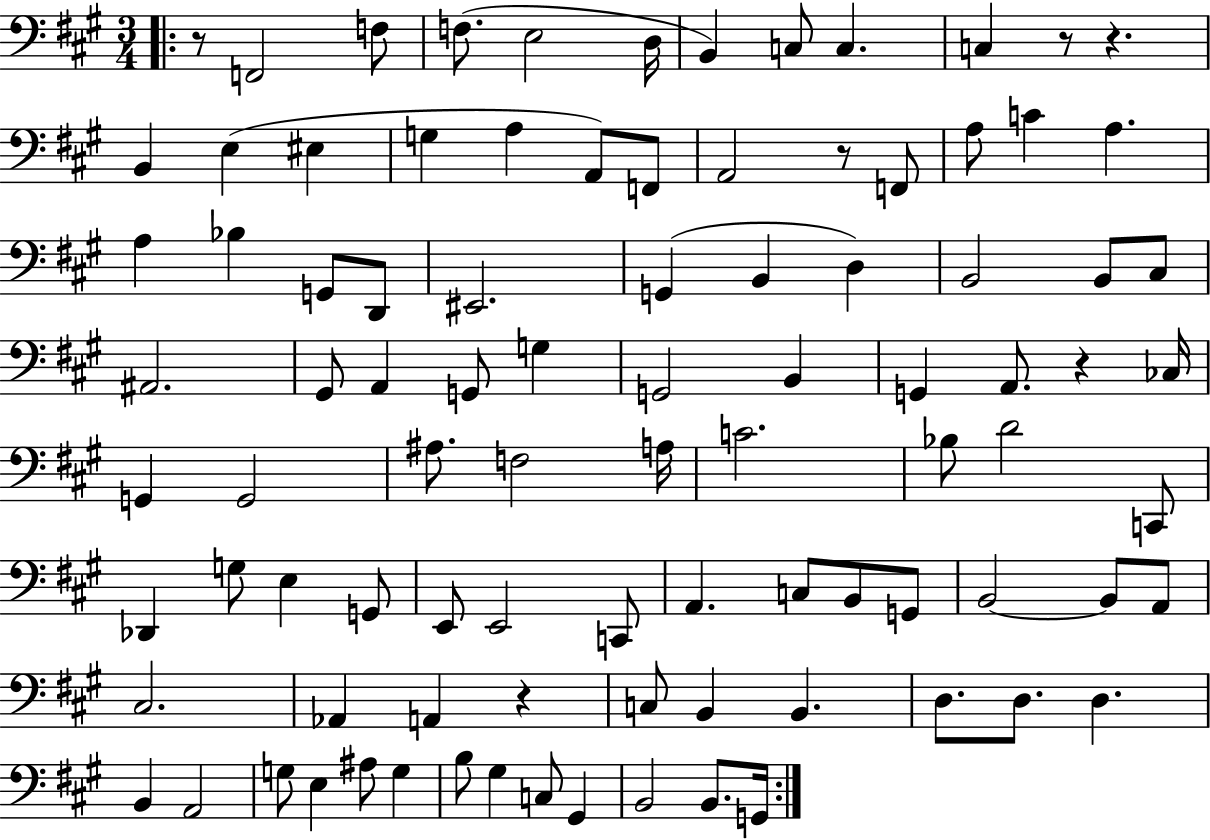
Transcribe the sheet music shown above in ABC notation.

X:1
T:
M:3/4
L:1/8
K:A clef=bass
|: z =F,,4 =F, | (=F,3/2 E,4 D,/2 | B,,2) =C, =C,3 | =C,2 z z3 |
B,,2 (E,2 ^E,2 | =G,2 A,2 A,,) =F,, | A,,4 z =F,, | A, =C2 A,3 |
A,2 _B,2 =G,, D,, | ^E,,6 | (=G,,2 B,,2 D,2) | B,,4 B,, C, |
^A,,6 | G,, A,,2 =G,, =G,2 | =G,,4 B,,2 | =G,,2 A,,3/2 z2 _C,/2 |
=G,,2 =G,,4 | ^A,3/2 =F,4 =A,/2 | =C6 | _B, D4 =C,, |
_D,,2 =G, E,2 =G,, | E,, E,,4 =C,, | A,,3 =C, B,, =G,, | B,,4- B,, A,, |
C,6 | _A,,2 =A,,2 z2 | =C, B,,2 B,,3 | D,3/2 D,3/2 D,3 |
B,,2 A,,4 | =G, E,2 ^A, =G,2 | B, G,2 =C, G,,2 | B,,4 B,,3/2 =G,,/2 :|